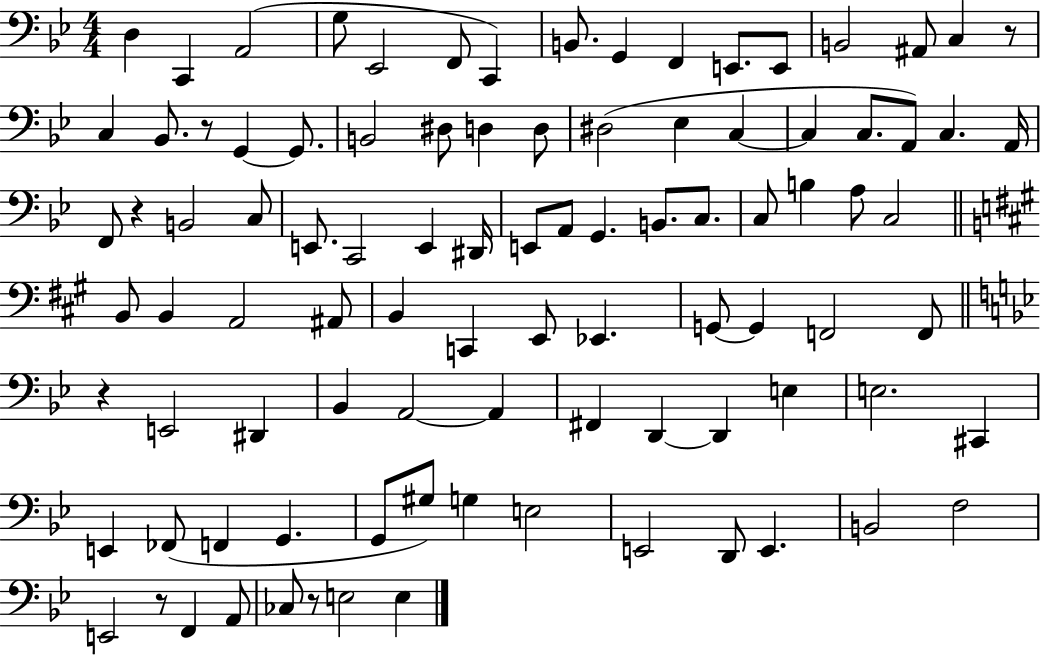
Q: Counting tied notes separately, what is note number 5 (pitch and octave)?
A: Eb2